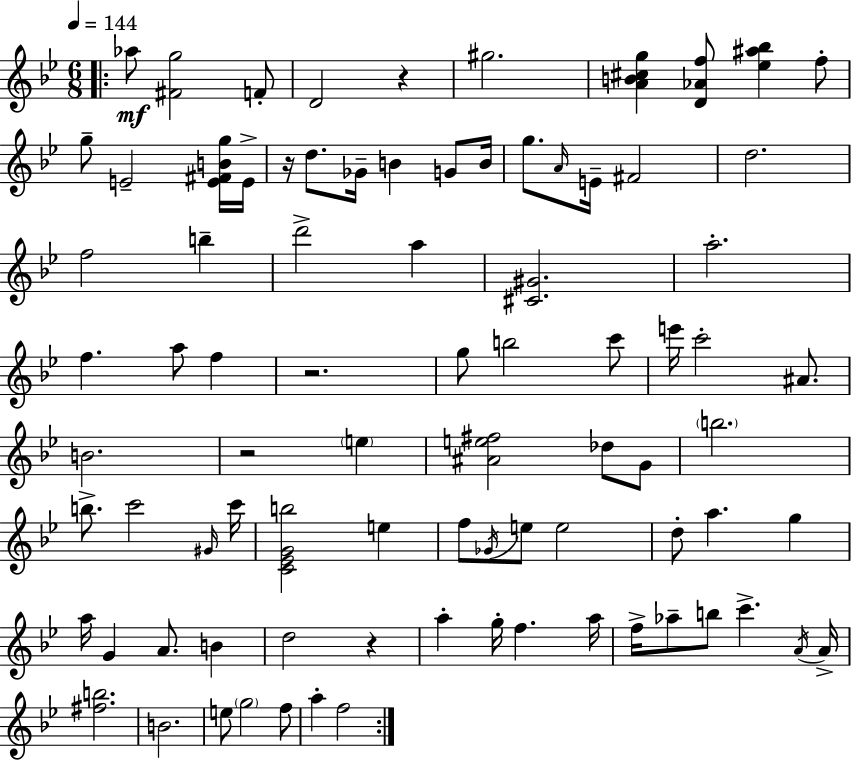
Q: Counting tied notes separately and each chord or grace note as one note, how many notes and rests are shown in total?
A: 84